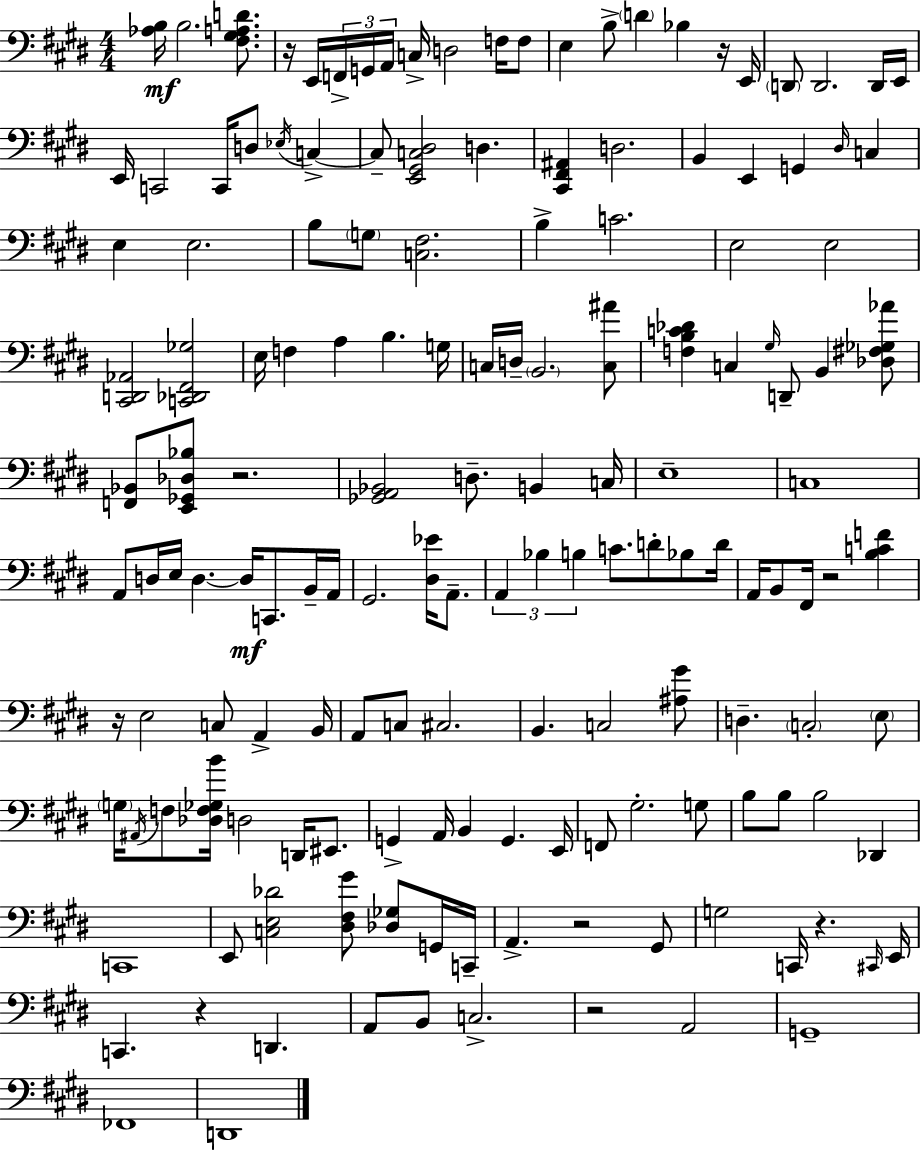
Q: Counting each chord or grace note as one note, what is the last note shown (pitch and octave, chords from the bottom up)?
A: D2